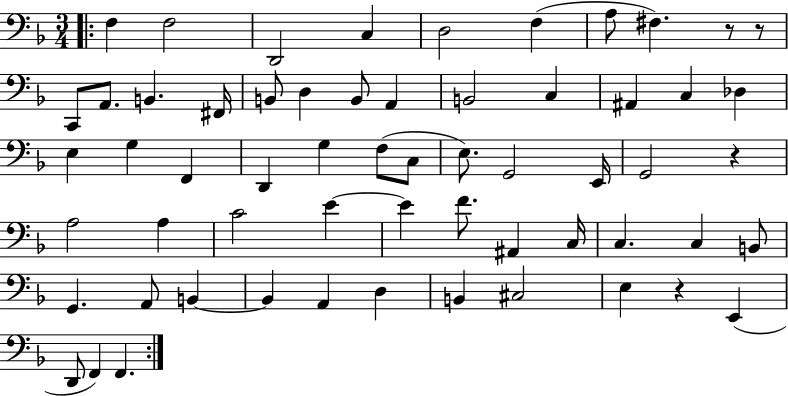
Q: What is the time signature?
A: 3/4